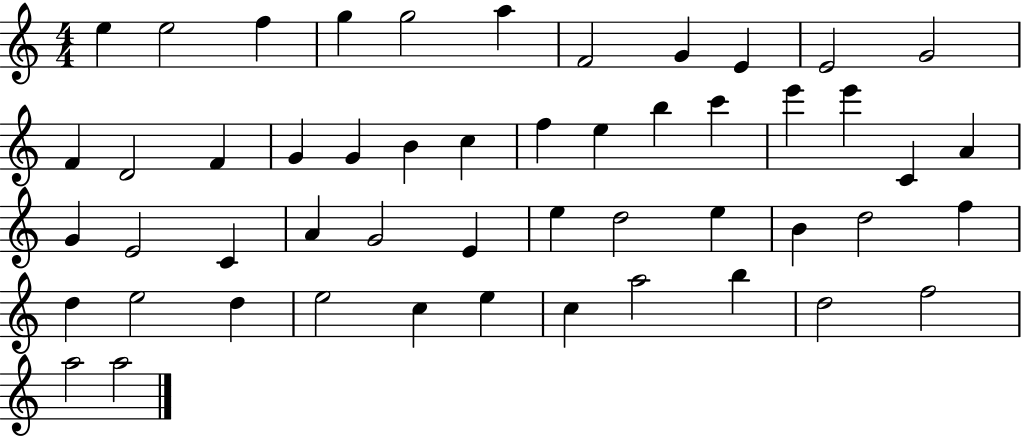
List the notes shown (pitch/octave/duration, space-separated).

E5/q E5/h F5/q G5/q G5/h A5/q F4/h G4/q E4/q E4/h G4/h F4/q D4/h F4/q G4/q G4/q B4/q C5/q F5/q E5/q B5/q C6/q E6/q E6/q C4/q A4/q G4/q E4/h C4/q A4/q G4/h E4/q E5/q D5/h E5/q B4/q D5/h F5/q D5/q E5/h D5/q E5/h C5/q E5/q C5/q A5/h B5/q D5/h F5/h A5/h A5/h